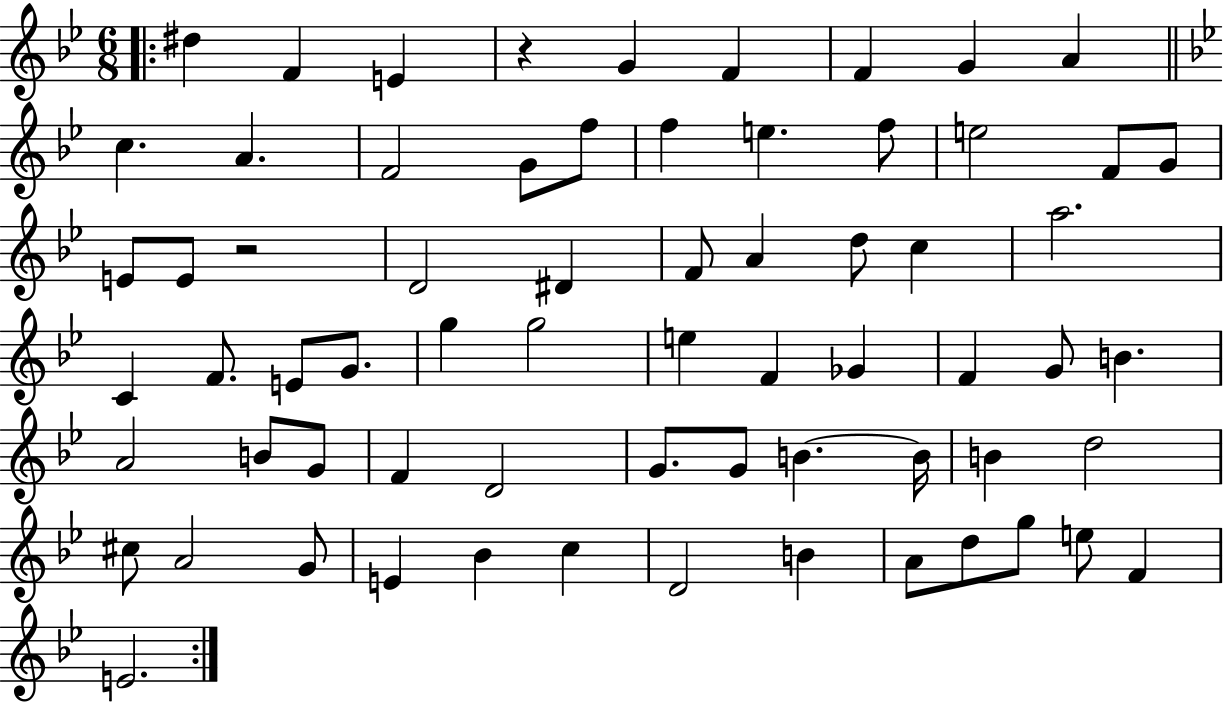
D#5/q F4/q E4/q R/q G4/q F4/q F4/q G4/q A4/q C5/q. A4/q. F4/h G4/e F5/e F5/q E5/q. F5/e E5/h F4/e G4/e E4/e E4/e R/h D4/h D#4/q F4/e A4/q D5/e C5/q A5/h. C4/q F4/e. E4/e G4/e. G5/q G5/h E5/q F4/q Gb4/q F4/q G4/e B4/q. A4/h B4/e G4/e F4/q D4/h G4/e. G4/e B4/q. B4/s B4/q D5/h C#5/e A4/h G4/e E4/q Bb4/q C5/q D4/h B4/q A4/e D5/e G5/e E5/e F4/q E4/h.